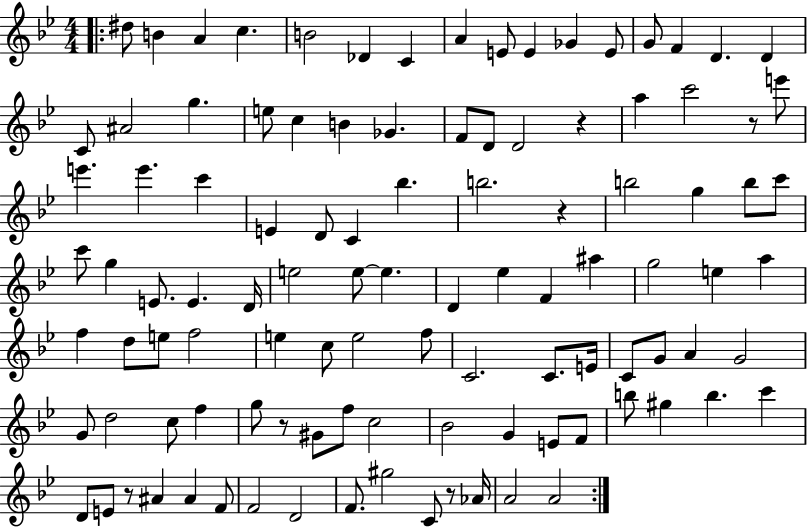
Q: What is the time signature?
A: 4/4